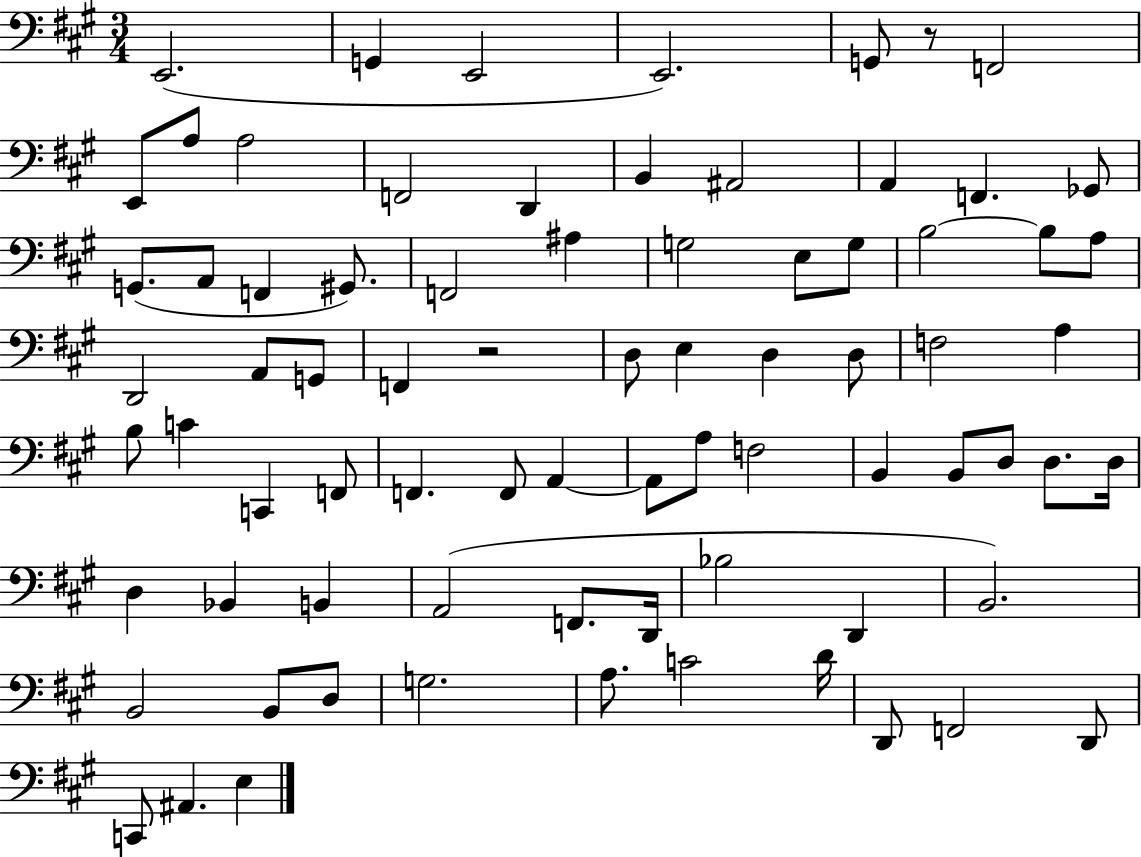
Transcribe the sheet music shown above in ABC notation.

X:1
T:
M:3/4
L:1/8
K:A clef=bass
(E,,6 | =G,,2 E,,4 | E,,6) | =G,, z =F,,4 |
E,, A, A,4 | =F,,4 D,,2 | B,,2 ^A,,4 | A,,2 =F,,3 _G,, |
(=G,,3/2 A,, =F,,2 ^G,,3/2) | =F,,4 ^A,2 | =G,4 E, =G, | B,4- B, A, |
D,,4 A,, =G,, | =F,,2 z4 | D, E,2 D,2 D, | =F,4 A,2 |
B, =C2 =C,,2 =F,, | =F,,3 =F,, A,,2- | A,, A, =F,4 | B,,2 B,, D, D,3/2 D,/2 |
D,2 _B,,2 =B,,2 | (A,,4 =F,,3/2 D,,/2 | _B,4 D,,2 | B,,6) |
B,,4 B,, D, | =G,6 | A,3/2 =C4 D/2 | D,, =F,,4 D,, |
=C,, ^A,,3 E,2 |]